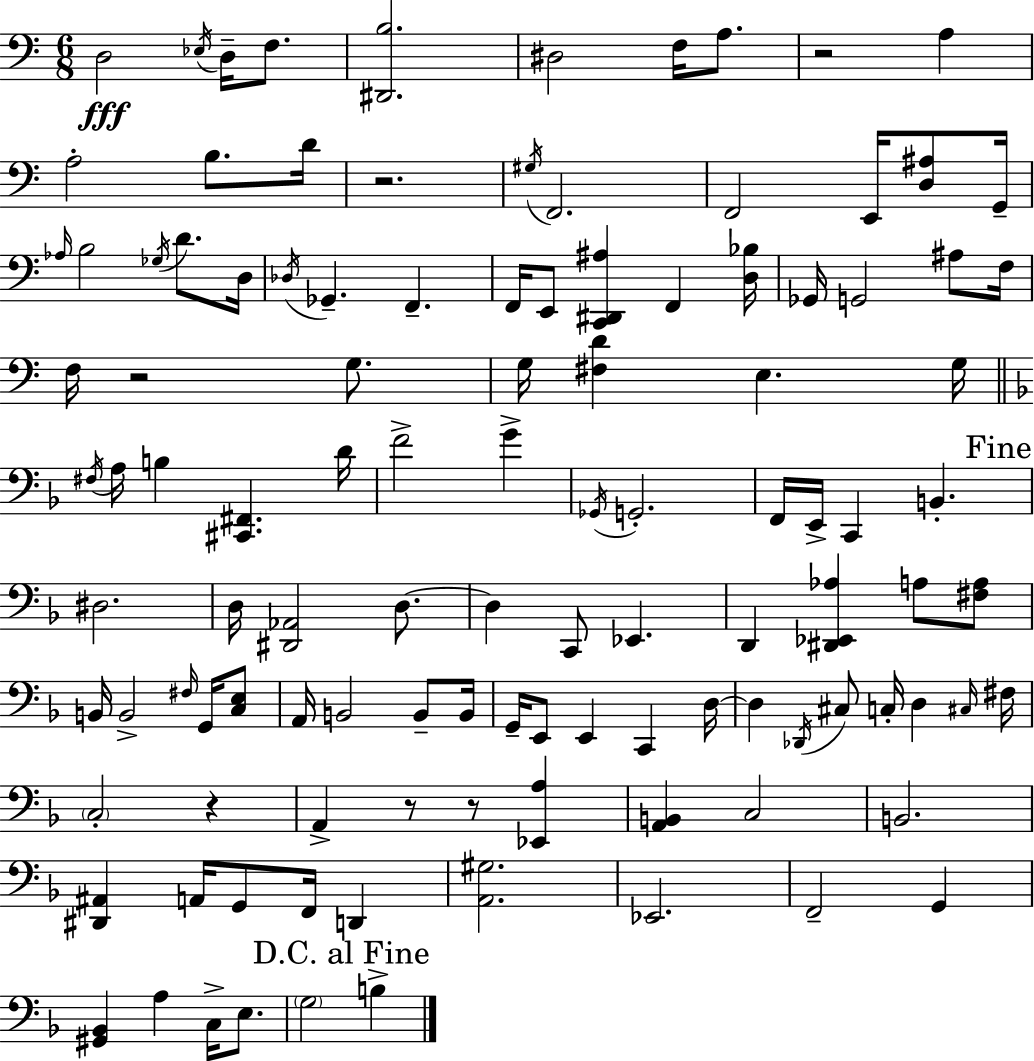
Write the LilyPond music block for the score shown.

{
  \clef bass
  \numericTimeSignature
  \time 6/8
  \key a \minor
  d2\fff \acciaccatura { ees16 } d16-- f8. | <dis, b>2. | dis2 f16 a8. | r2 a4 | \break a2-. b8. d'16 | r2. | \acciaccatura { gis16 } f,2. | f,2 e,16 <d ais>8 g,16-- | \break \grace { aes16 } b2 \acciaccatura { ges16 } d'8. d16 | \acciaccatura { des16 } ges,4.-- f,4.-- | f,16 e,8 <c, dis, ais>4 f,4 <d bes>16 | ges,16 g,2 ais8 f16 | \break f16 r2 g8. | g16 <fis d'>4 e4. g16 | \bar "||" \break \key f \major \acciaccatura { fis16 } a16 b4 <cis, fis,>4. d'16 | f'2-> g'4-> | \acciaccatura { ges,16 } g,2.-. | f,16 e,16-> c,4 b,4.-. | \break \once \override Score.RehearsalMark.break-visibility = #begin-of-line-invisible \once \override Score.RehearsalMark.self-alignment-X = #RIGHT \mark "Fine" dis2. | d16 <dis, aes,>2 d8.~ | d4 c,8 ees,4. | d,4 <dis, ees, aes>4 a8 <fis a>8 | \break b,16 b,2-> \grace { fis16 } g,16 <c e>8 | a,16 b,2 b,8-- b,16 | g,16-- e,8 e,4 c,4 d16~ | d4 \acciaccatura { des,16 } cis8 c16-. d4 \grace { cis16 } fis16 | \break \parenthesize c2-. r4 | a,4-> r8 r8 <ees, a>4 | <a, b,>4 c2 | b,2. | \break <dis, ais,>4 a,16 g,8 f,16 d,4 | <a, gis>2. | ees,2. | f,2-- g,4 | \break <gis, bes,>4 a4 c16-> e8. | \parenthesize g2 b4-> | \once \override Score.RehearsalMark.break-visibility = #begin-of-line-invisible \once \override Score.RehearsalMark.self-alignment-X = #RIGHT \mark "D.C. al Fine" \bar "|."
}